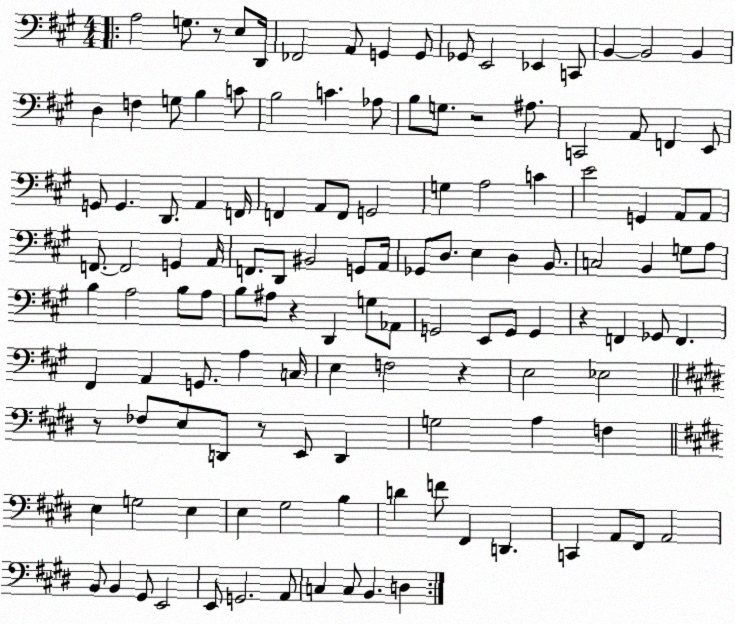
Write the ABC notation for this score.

X:1
T:
M:4/4
L:1/8
K:A clef=bass
|: A,4 =G,3/2 z E, D,,/2 | _F,,4 A,, =G,,2 =G,, | _G,, E,,4 _E,,2 =C,, | B,,2- B,,4 B,,2 |
D,2 =F,2 =G, B,2 =C | B,4 =C3 _A, | B, =G,3/2 z4 ^A,3/2 | =C,,4 A,, =F,,2 E,, |
=G,, =G,,3 D,,3/2 A,,2 =F,,/2 | =F,,2 A,, =F,, =G,,4 | =G,2 A,4 =C2 | E4 =G,,2 A,, A,, |
=F,,3/2- =F,,4 =G,,2 A,,/2 | =F,,3/2 D,, ^B,,4 =G,, A,,/2 | _G,, D,3/2 E,2 D,2 B,,3/2 | =C,4 B,,2 =G, A, |
B,2 A,4 B, A, | B, ^A, z2 D,,2 =G, _A,, | =G,,4 E,, =G,, =G,,2 | z2 =F,,2 _G,, =F,,3 |
F,,2 A,,2 =G,,3/2 A,2 =C,/2 | E,2 =F,4 z2 | E,4 _E,4 ||
K:E clef=bass
z _F, E, =D,, z E,, =D,,2 | =G,4 A,2 =F,2 ||
K:E clef=bass
E,2 =G,4 E,2 | E,2 G,4 B,2 | =D2 =F ^F,,2 =D,,3 | =C,,2 A,, F,, A,,4 |
B,, B,,2 G,, E,,4 | E,, =G,,6 A,, | =C,2 =C, B,,3 =D,2 :|